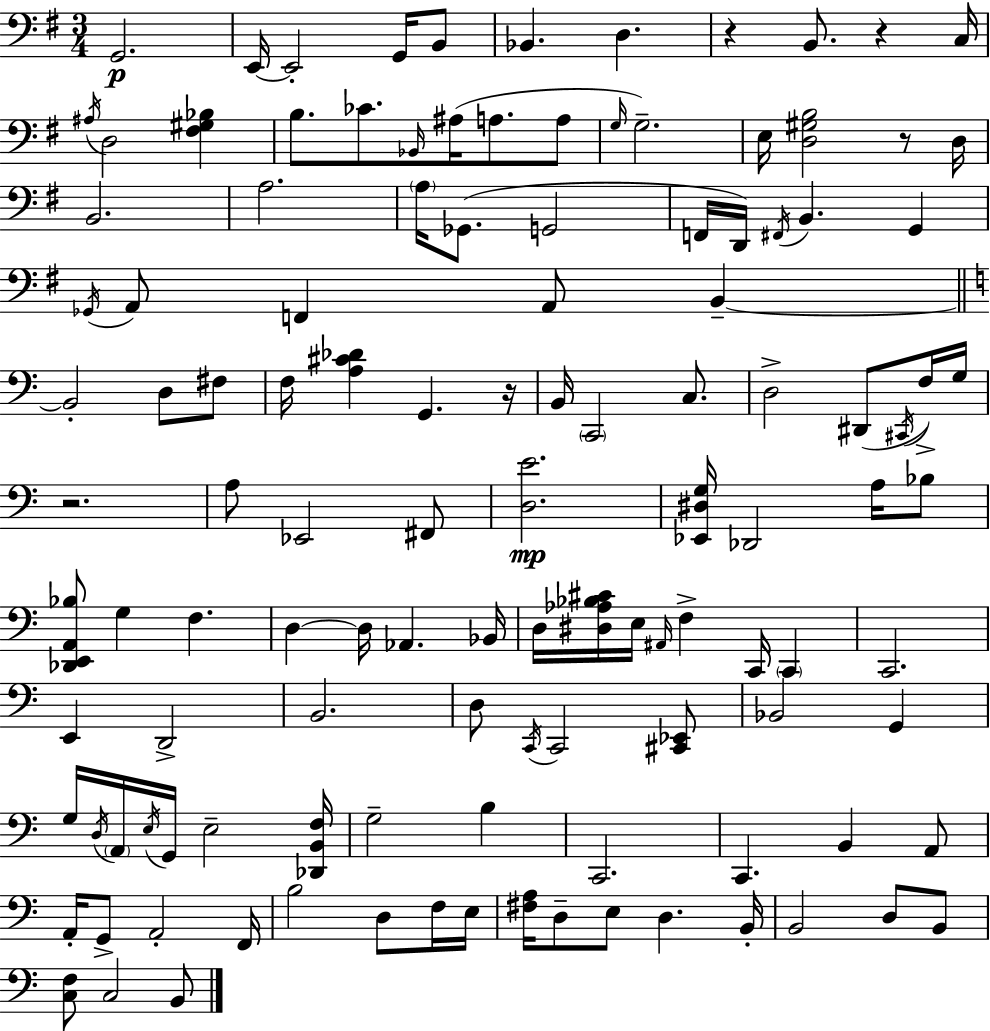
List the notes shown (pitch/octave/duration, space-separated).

G2/h. E2/s E2/h G2/s B2/e Bb2/q. D3/q. R/q B2/e. R/q C3/s {A#3/s} D3/h [F#3,G#3,Bb3]/q B3/e. Cb4/e. {Bb2/s} A#3/s A3/e. A3/e {G3/s} G3/h. E3/s [D3,G#3,B3]/h R/e D3/s B2/h. A3/h. A3/s Gb2/e. G2/h F2/s D2/s {F#2/s} B2/q. G2/q {Gb2/s} A2/e F2/q A2/e B2/q B2/h D3/e F#3/e F3/s [A3,C#4,Db4]/q G2/q. R/s B2/s C2/h C3/e. D3/h D#2/e {C#2/s} F3/s G3/s R/h. A3/e Eb2/h F#2/e [D3,E4]/h. [Eb2,D#3,G3]/s Db2/h A3/s Bb3/e [Db2,E2,A2,Bb3]/e G3/q F3/q. D3/q D3/s Ab2/q. Bb2/s D3/s [D#3,Ab3,Bb3,C#4]/s E3/s {A#2/s} F3/q C2/s C2/q C2/h. E2/q D2/h B2/h. D3/e {C2/s} C2/h [C#2,Eb2]/e Bb2/h G2/q G3/s {D3/s} A2/s {E3/s} G2/s E3/h [Db2,B2,F3]/s G3/h B3/q C2/h. C2/q. B2/q A2/e A2/s G2/e A2/h F2/s B3/h D3/e F3/s E3/s [F#3,A3]/s D3/e E3/e D3/q. B2/s B2/h D3/e B2/e [C3,F3]/e C3/h B2/e